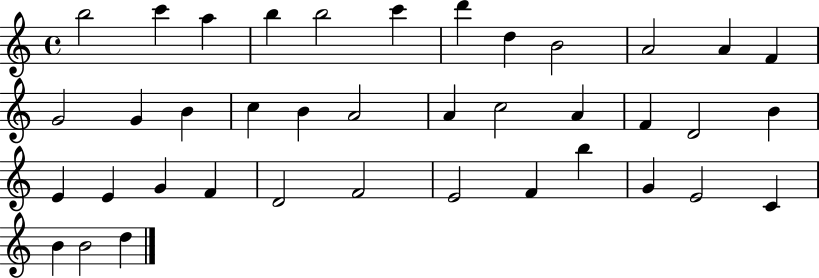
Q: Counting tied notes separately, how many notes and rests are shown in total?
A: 39